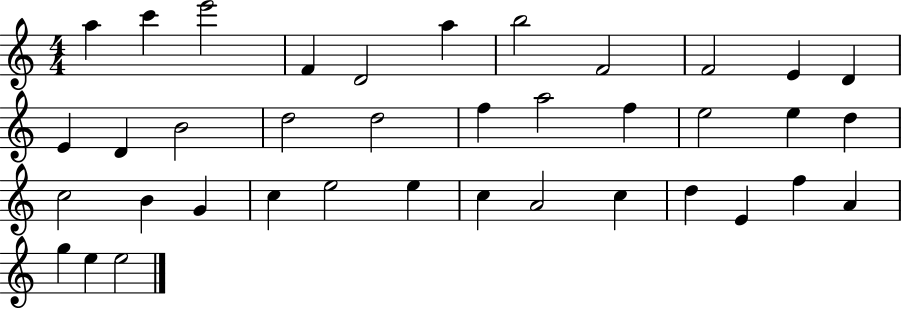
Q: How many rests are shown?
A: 0